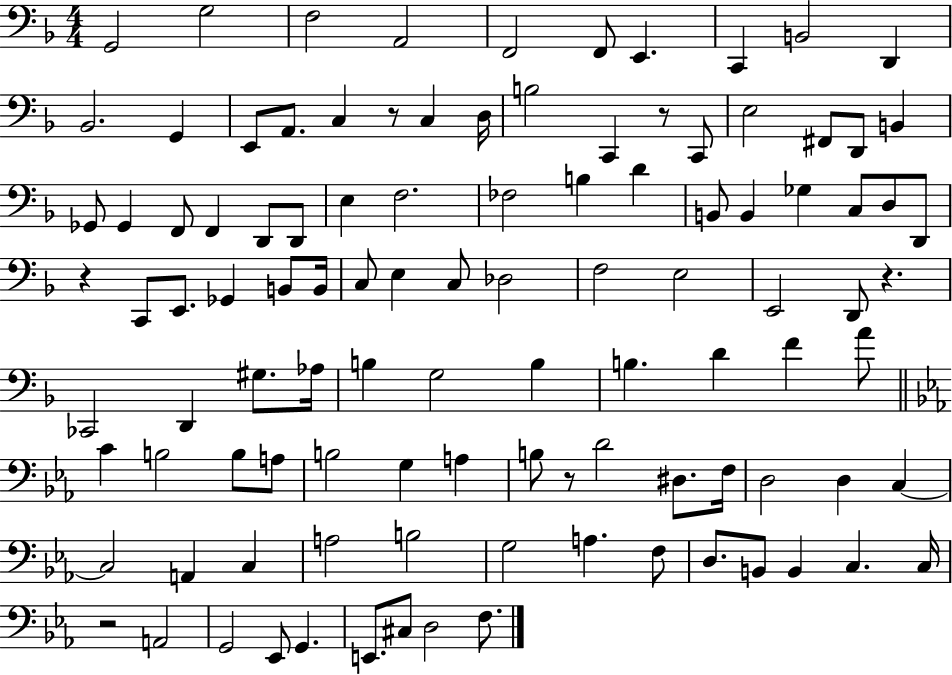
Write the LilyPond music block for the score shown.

{
  \clef bass
  \numericTimeSignature
  \time 4/4
  \key f \major
  g,2 g2 | f2 a,2 | f,2 f,8 e,4. | c,4 b,2 d,4 | \break bes,2. g,4 | e,8 a,8. c4 r8 c4 d16 | b2 c,4 r8 c,8 | e2 fis,8 d,8 b,4 | \break ges,8 ges,4 f,8 f,4 d,8 d,8 | e4 f2. | fes2 b4 d'4 | b,8 b,4 ges4 c8 d8 d,8 | \break r4 c,8 e,8. ges,4 b,8 b,16 | c8 e4 c8 des2 | f2 e2 | e,2 d,8 r4. | \break ces,2 d,4 gis8. aes16 | b4 g2 b4 | b4. d'4 f'4 a'8 | \bar "||" \break \key ees \major c'4 b2 b8 a8 | b2 g4 a4 | b8 r8 d'2 dis8. f16 | d2 d4 c4~ | \break c2 a,4 c4 | a2 b2 | g2 a4. f8 | d8. b,8 b,4 c4. c16 | \break r2 a,2 | g,2 ees,8 g,4. | e,8. cis8 d2 f8. | \bar "|."
}